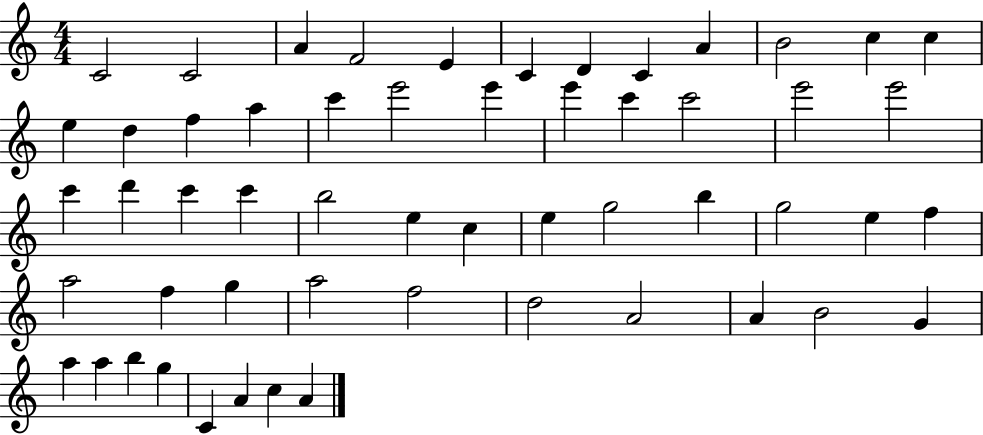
X:1
T:
M:4/4
L:1/8
K:C
C4 C4 | A2 F4 E2 | C2 D2 C2 A2 | B4 c2 c2 |
e2 d2 f2 a2 | c'2 e'4 e'2 | e'2 c'2 c'4 | e'4 e'4 |
c'2 d'2 c'2 c'2 | b4 e2 c2 | e2 g4 b2 | g4 e2 f2 |
a4 f2 g2 | a4 f4 | d4 A4 | A2 B4 G2 |
a2 a2 b2 g2 | C2 A2 c2 A2 |]